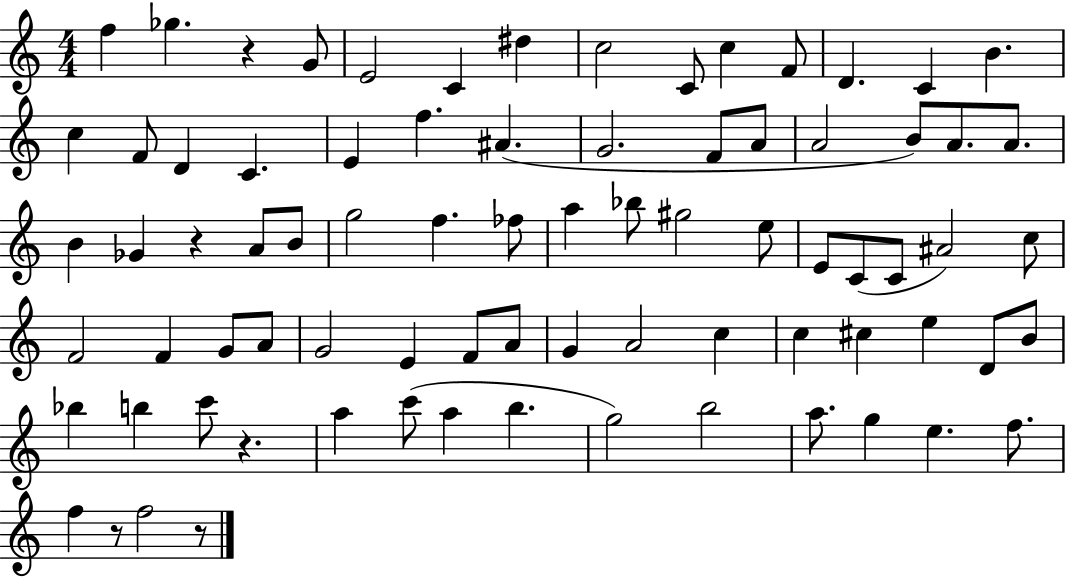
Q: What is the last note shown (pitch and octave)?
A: F5